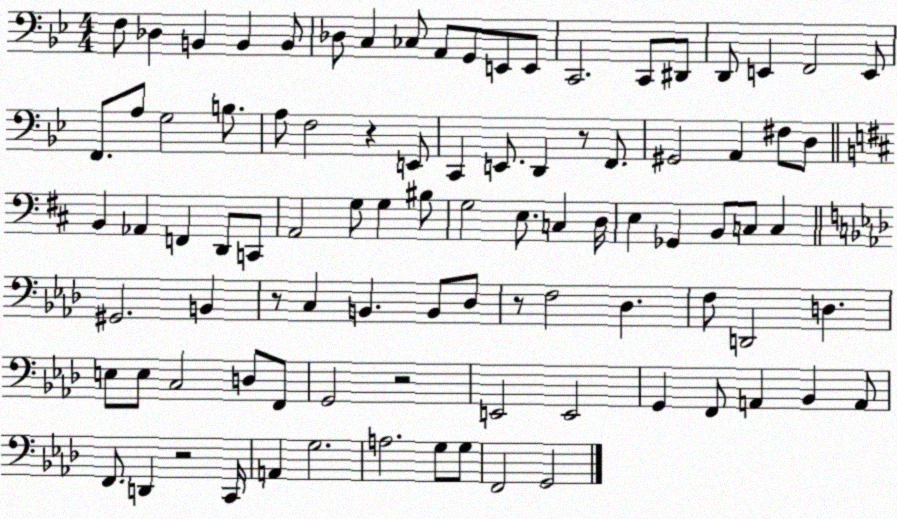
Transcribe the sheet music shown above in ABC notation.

X:1
T:
M:4/4
L:1/8
K:Bb clef=bass
F, _D,2 =B,,2 =B,,2 =B,, | _D, C,2 _C, A,, G,, =E,, =E,, | C,,6 C,, ^D,, | D,, =E,,2 F,,4 =E,, |
F,,3/2 A, G,4 =B,3/2 | A, F,4 z2 =E,, | C,,2 =E,,3/2 D,,2 z F,,3/2 | ^G,,4 A,,2 ^F, D, ||
K:D clef=bass
B,,2 _A,,2 =F,,2 D,, =C,, | A,,4 G, G,2 ^B, | G,4 E,3/2 =C,2 D,/2 | E,2 _G,,2 B,, =C, =C,2 ||
K:Ab clef=bass
^G,,6 =B,,2 | z C,2 =B,,3 =B,, D, | z F,4 D,3 | F, =D,,4 =D,3 |
=E, =E, C,4 =D, F,, | G,,4 z4 | =E,,4 =E,,4 | G,,2 F,, =A,,2 B,,2 =A,, |
F,,3/2 =D,,2 z4 C,,/2 | =A,,2 G,6 | =A,6 G, G, | F,,4 G,,4 |]